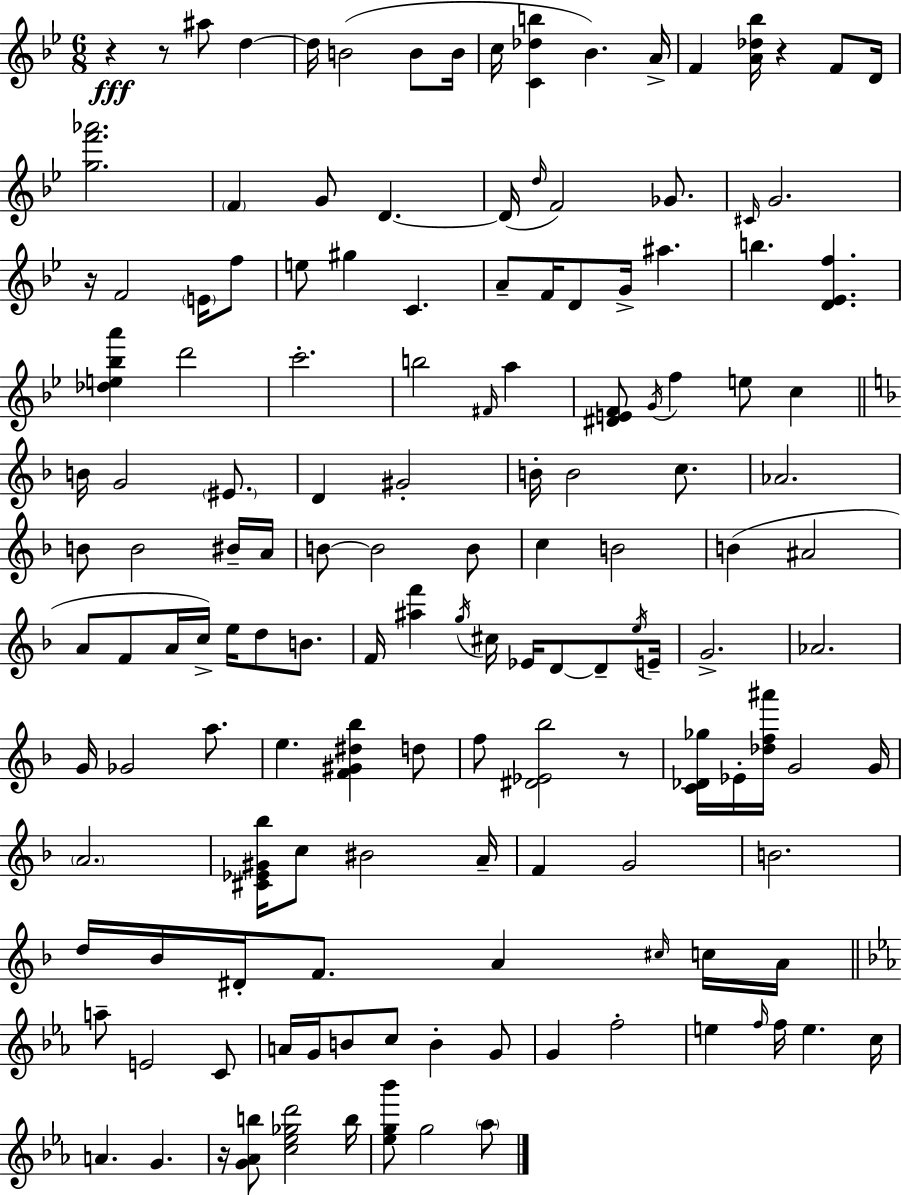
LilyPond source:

{
  \clef treble
  \numericTimeSignature
  \time 6/8
  \key bes \major
  r4\fff r8 ais''8 d''4~ | d''16 b'2( b'8 b'16 | c''16 <c' des'' b''>4 bes'4.) a'16-> | f'4 <a' des'' bes''>16 r4 f'8 d'16 | \break <g'' f''' aes'''>2. | \parenthesize f'4 g'8 d'4.~ | d'16( \grace { d''16 } f'2) ges'8. | \grace { cis'16 } g'2. | \break r16 f'2 \parenthesize e'16 f''8 | e''8 gis''4 c'4. | a'8-- f'16 d'8 g'16-> ais''4. | b''4. <d' ees' f''>4. | \break <des'' e'' bes'' a'''>4 d'''2 | c'''2.-. | b''2 \grace { fis'16 } a''4 | <dis' e' f'>8 \acciaccatura { g'16 } f''4 e''8 c''4 | \break \bar "||" \break \key f \major b'16 g'2 \parenthesize eis'8. | d'4 gis'2-. | b'16-. b'2 c''8. | aes'2. | \break b'8 b'2 bis'16-- a'16 | b'8~ b'2 b'8 | c''4 b'2 | b'4( ais'2 | \break a'8 f'8 a'16 c''16->) e''16 d''8 b'8. | f'16 <ais'' f'''>4 \acciaccatura { g''16 } cis''16 ees'16 d'8~ d'8-- \acciaccatura { e''16 } e'16-- | g'2.-> | aes'2. | \break g'16 ges'2 a''8. | e''4. <f' gis' dis'' bes''>4 d''8 | f''8 <dis' ees' bes''>2 r8 | <c' des' ges''>16 ees'16-. <des'' f'' ais'''>16 g'2 g'16 | \break \parenthesize a'2. | <cis' ees' gis' bes''>16 c''8 bis'2 a'16-- | f'4 g'2 | b'2. | \break d''16 bes'16 dis'16-. f'8. a'4 \grace { cis''16 } c''16 a'16 | \bar "||" \break \key ees \major a''8-- e'2 c'8 | a'16 g'16 b'8 c''8 b'4-. g'8 | g'4 f''2-. | e''4 \grace { f''16 } f''16 e''4. c''16 | \break a'4. g'4. | r16 <g' aes' b''>8 <c'' ees'' ges'' d'''>2 b''16 | <ees'' g'' bes'''>8 g''2 \parenthesize aes''8 | \bar "|."
}